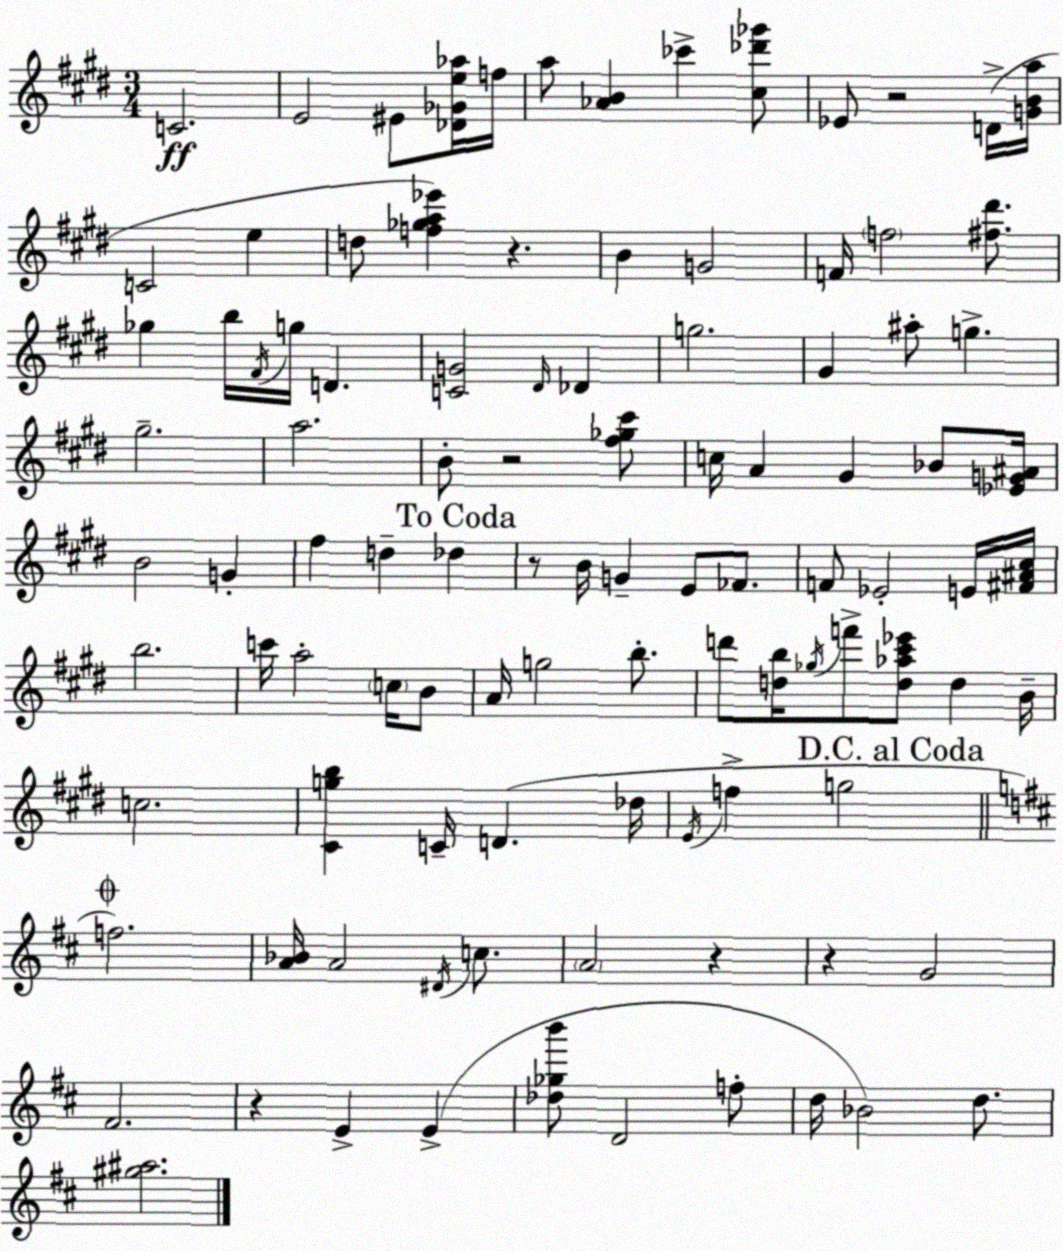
X:1
T:
M:3/4
L:1/8
K:E
!ff!=C6 | E4 ^E [_D_G=e_a]/2 =f/2 | a [_AB]2 !accent!_c'2 [^c_d'_g'] | _E z4 (!accent!=D/2 [=GBa]/2 |
=C4 e2 | =d [=f_ga_e']2) z3 | B2 =G4 | =F/2 =f4 [^fd']3/2 |
_g2 b/2 {/F/2} =g/2 =D3 | [=C=G]4 {D/2} _D2 | =g6 | G2 .^a !accent!=g3 |
!tenuto!g6 | a6 | .B z4 [f_gc'] | =c/2 A2 G2 _B [_E=G^A]/2 |
B4 .=G2 | f2 !tenuto!=d2 _d2 "^To Coda"| z B/2 !tenuto!=G2 E _F3/2 | =F ._E4 =E/2 [^F^Ac]/2 |
b6 | =c'/2 .a4 =c/2 B | A/2 =g4 .b3/2 | =d' [=db]/2 {/_g/2} !accent!=f' [=d_ac'_e'] =d2 !tenuto!B/2 |
=c6 | [C=gb]2 !tenuto!=C/2 (=D3 _d/2 | {/E/2} !accent!=f2 =g4 "^D.C. al Coda"||
K:Bm
!coda!=f6) | [A_B]/2 A4 {/^D/2} =c3/2 | A4 z2 | z2 G4 |
F6 | z2 !accent!E2 (!accent!E2 | [_d_gb'] =D4 .=f | d/2 _B4) d3/2 |
[^g^a]6 |]